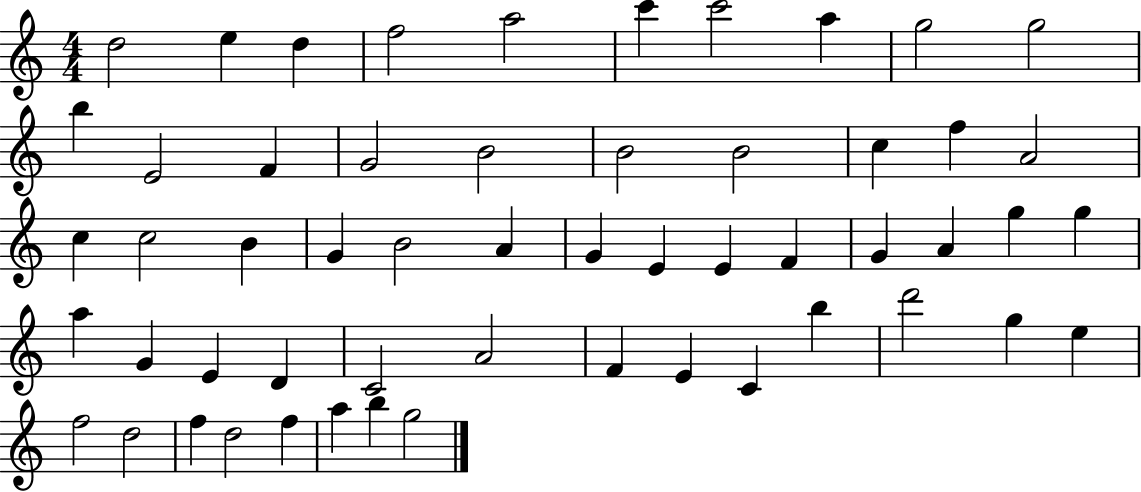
X:1
T:
M:4/4
L:1/8
K:C
d4 e2 d2 | f4 a4 | c'2 c'4 a2 | g4 g4 |
b2 E4 F2 | G4 B4 | B4 B4 | c2 f2 A4 |
c2 c4 B2 | G2 B4 A2 | G2 E2 E2 F2 | G2 A2 g2 g2 |
a2 G2 E2 D2 | C4 A4 | F2 E2 C2 b2 | d'4 g2 e2 |
f4 d4 | f2 d4 f2 | a2 b2 g4 |]